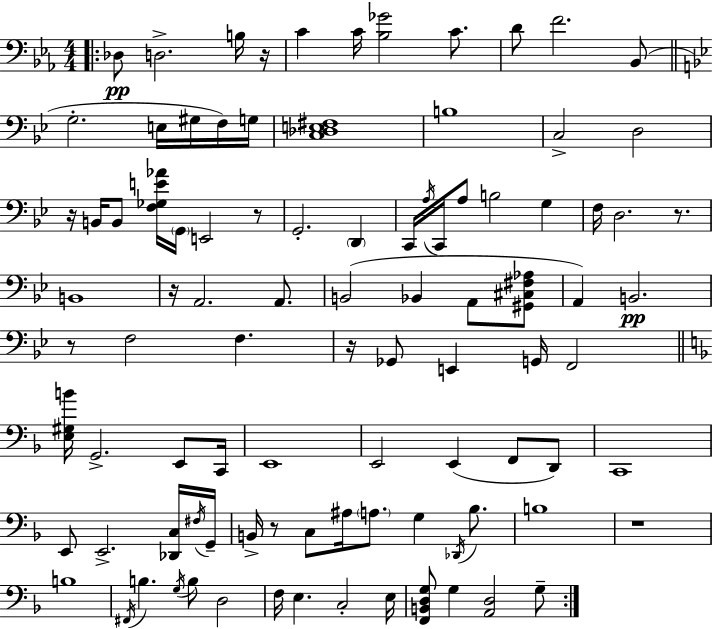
X:1
T:
M:4/4
L:1/8
K:Cm clef=bass
|: !pp!_D, !accent!=D,6 =B,/2 z/2 | C2 C/2 [B,_G]4 C3/2 | D F6 (B,, ||
K:Gm clef=bass
.G,6 =E,/2 ^G,/2 F,/2) =G,/2 | [C,_D,=E,^F,]8 | =B,8 | !accent!C,4 D,4 |
z/2 =B,,/2 =B,, [F,_G,=E_A]/2 =G,,/2 =E,,4 z | .G,,6 D,,2 | C,,/2 {/A,/2} C,,/2 A, =B,4 G,2 | F,/2 D,6 z3/2 |
=B,,8 | z/2 A,,6 A,,3/2 | (=B,,4 _B,,2 A,, [^G,,^C,^F,_A,] | A,,2) !pp!=B,,6 |
z F,4 F,3 | z/2 _G,, =E,,2 =G,,/2 F,,4 ||
K:F clef=bass
[E,^G,=B]/2 !accent!=G,,6 E,, C,,/2 | E,,8 | E,,4 (E,,2 F,, D,,) | C,,8 |
E,, !accent!E,,6 [_D,,C,]/2 {/^F,/2} !tenuto!G,,/2 | !accent!=B,,/2 z C, ^A,/2 =A,3/2 G,2 {/_D,,/2} _B,3/2 | =B,8 | z8 |
=B,8 | {/^F,,/2} =B,3 {/G,/2} =B, D,4 | F,/2 E,3 .C,4 E,/2 | [F,,=B,,D,G,] G,2 [A,,D,]4 !tenuto!G, :|